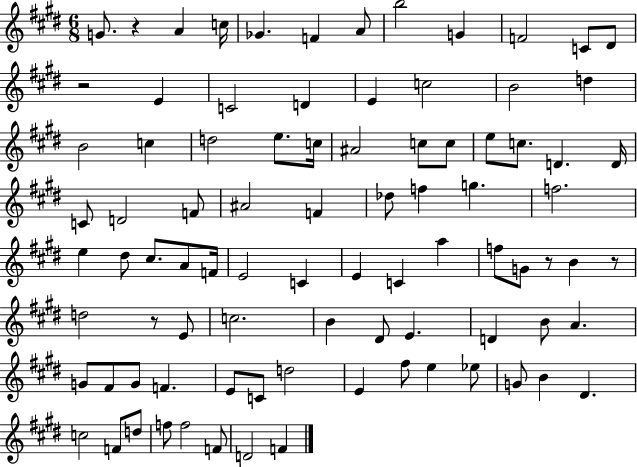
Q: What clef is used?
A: treble